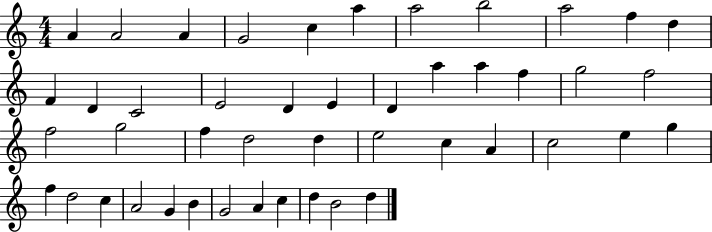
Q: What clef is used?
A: treble